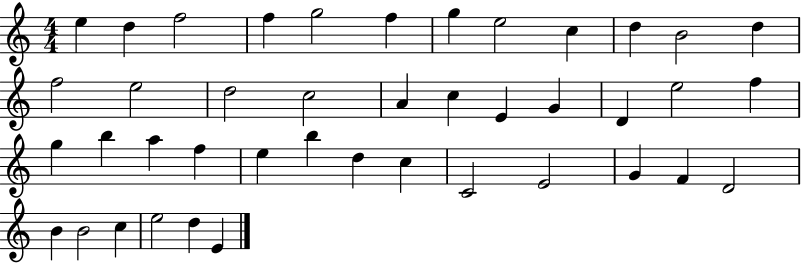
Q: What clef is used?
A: treble